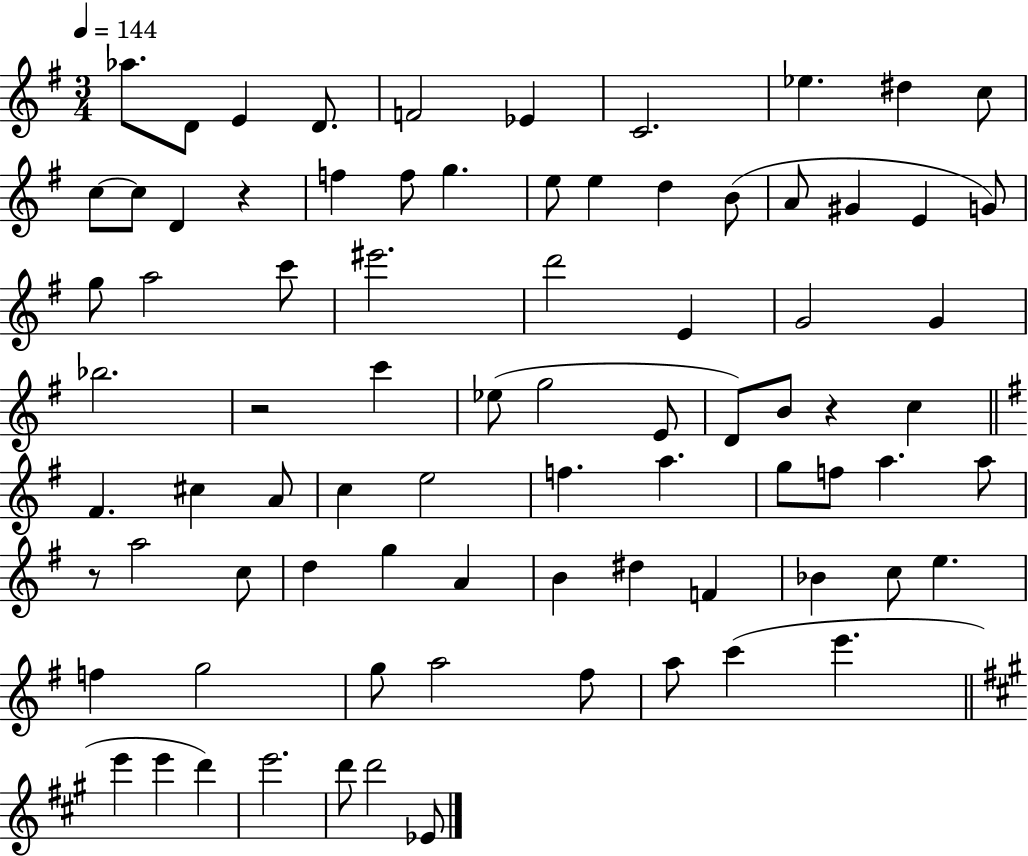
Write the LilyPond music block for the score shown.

{
  \clef treble
  \numericTimeSignature
  \time 3/4
  \key g \major
  \tempo 4 = 144
  aes''8. d'8 e'4 d'8. | f'2 ees'4 | c'2. | ees''4. dis''4 c''8 | \break c''8~ c''8 d'4 r4 | f''4 f''8 g''4. | e''8 e''4 d''4 b'8( | a'8 gis'4 e'4 g'8) | \break g''8 a''2 c'''8 | eis'''2. | d'''2 e'4 | g'2 g'4 | \break bes''2. | r2 c'''4 | ees''8( g''2 e'8 | d'8) b'8 r4 c''4 | \break \bar "||" \break \key g \major fis'4. cis''4 a'8 | c''4 e''2 | f''4. a''4. | g''8 f''8 a''4. a''8 | \break r8 a''2 c''8 | d''4 g''4 a'4 | b'4 dis''4 f'4 | bes'4 c''8 e''4. | \break f''4 g''2 | g''8 a''2 fis''8 | a''8 c'''4( e'''4. | \bar "||" \break \key a \major e'''4 e'''4 d'''4) | e'''2. | d'''8 d'''2 ees'8 | \bar "|."
}